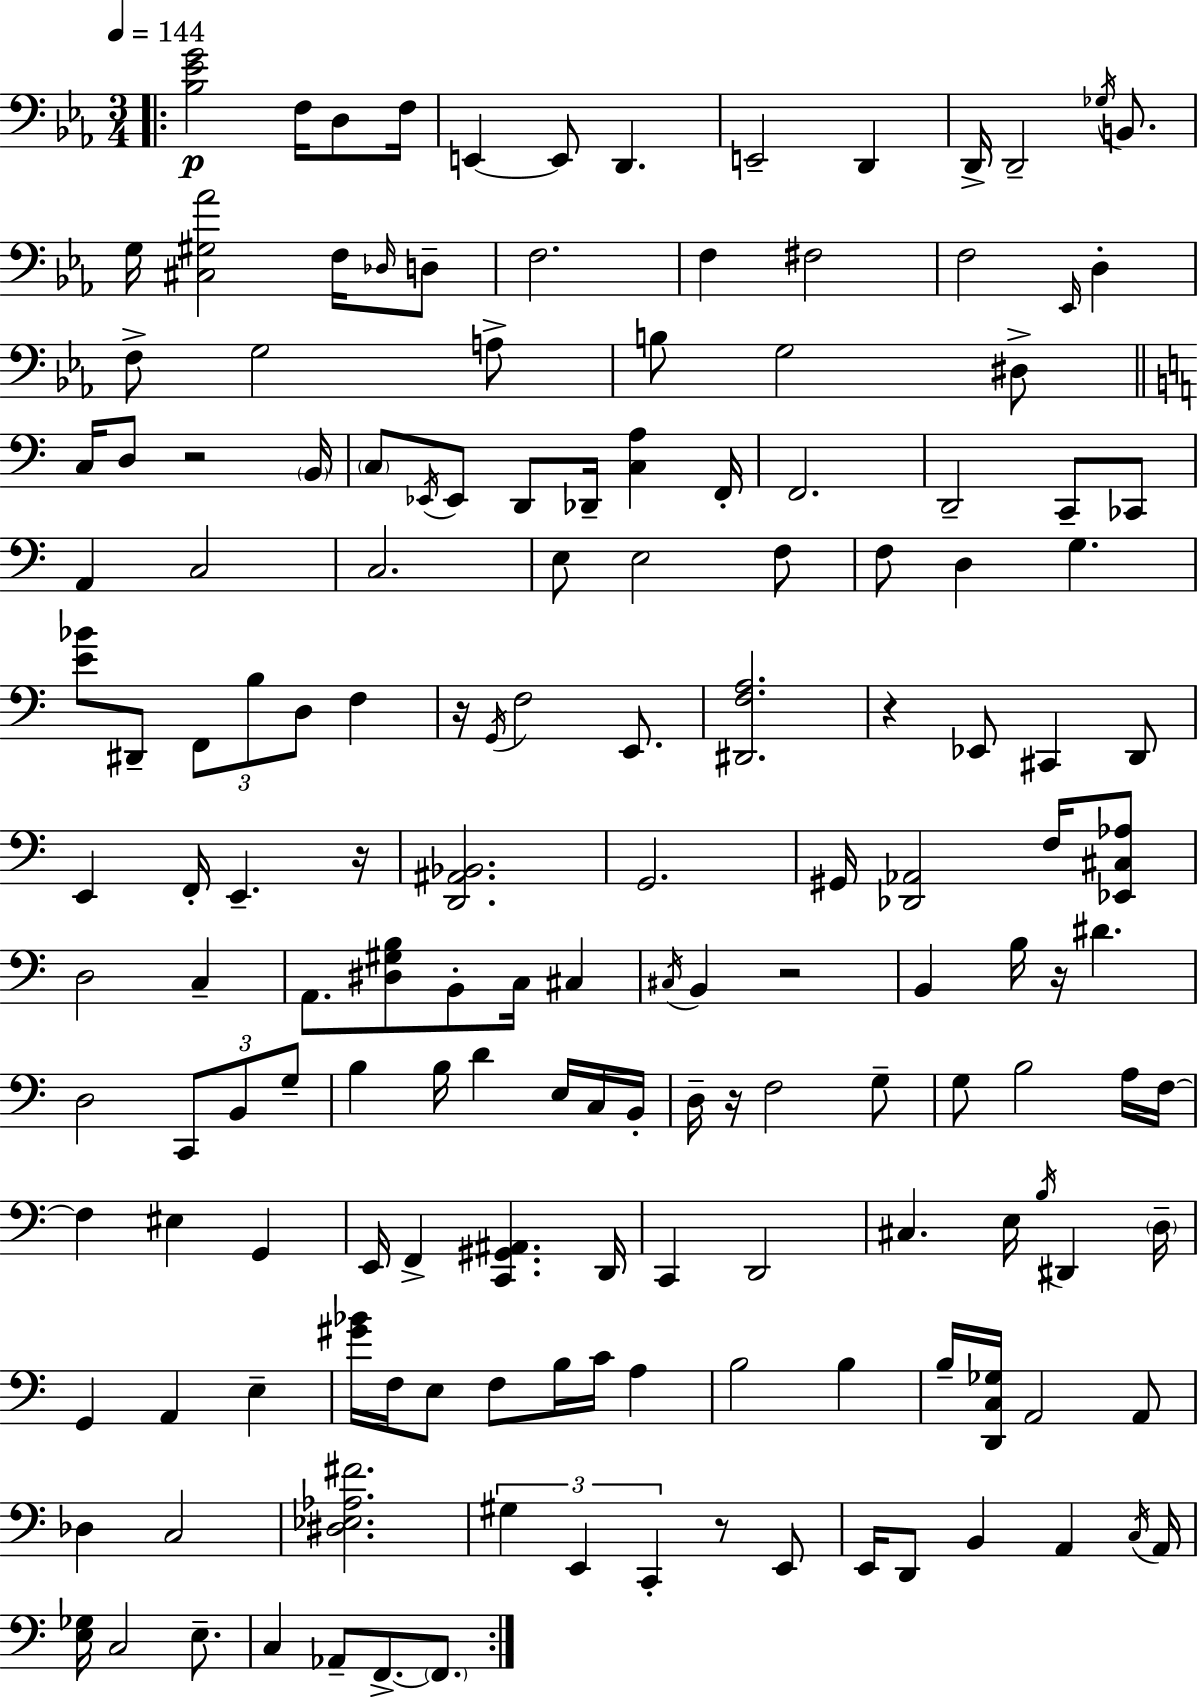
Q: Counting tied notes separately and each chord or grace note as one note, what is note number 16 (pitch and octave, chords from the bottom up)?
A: F3